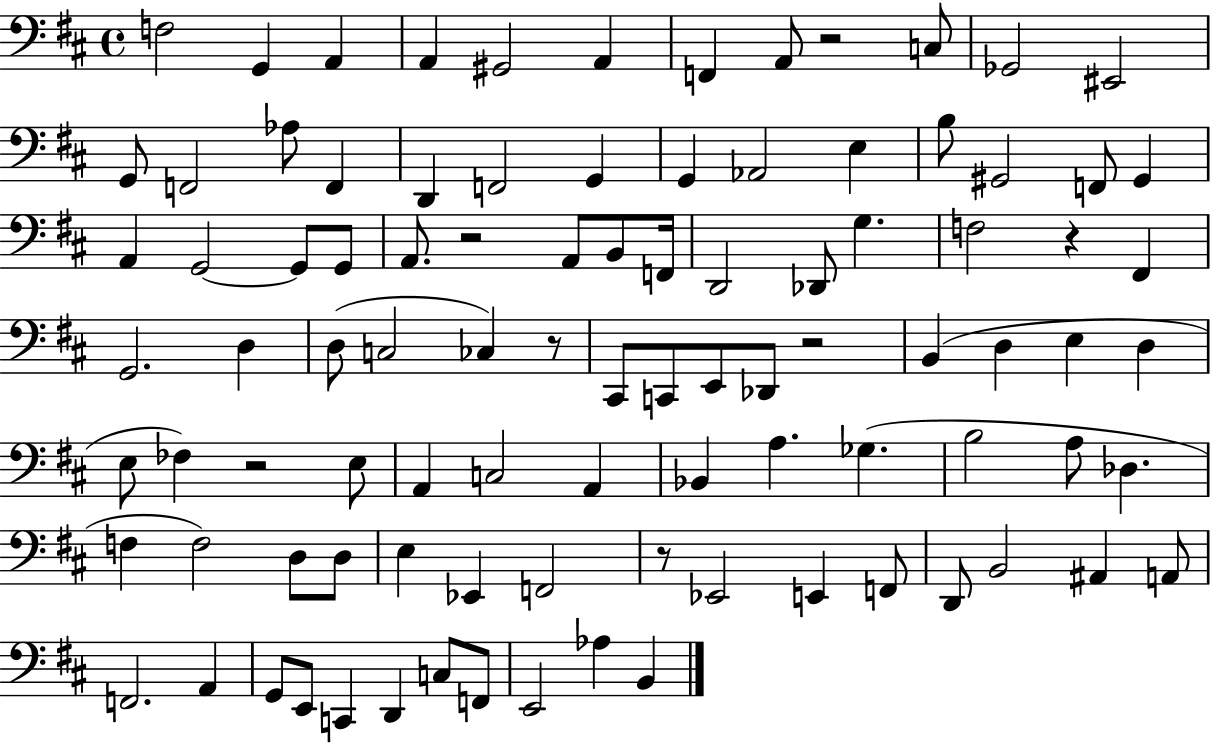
{
  \clef bass
  \time 4/4
  \defaultTimeSignature
  \key d \major
  f2 g,4 a,4 | a,4 gis,2 a,4 | f,4 a,8 r2 c8 | ges,2 eis,2 | \break g,8 f,2 aes8 f,4 | d,4 f,2 g,4 | g,4 aes,2 e4 | b8 gis,2 f,8 gis,4 | \break a,4 g,2~ g,8 g,8 | a,8. r2 a,8 b,8 f,16 | d,2 des,8 g4. | f2 r4 fis,4 | \break g,2. d4 | d8( c2 ces4) r8 | cis,8 c,8 e,8 des,8 r2 | b,4( d4 e4 d4 | \break e8 fes4) r2 e8 | a,4 c2 a,4 | bes,4 a4. ges4.( | b2 a8 des4. | \break f4 f2) d8 d8 | e4 ees,4 f,2 | r8 ees,2 e,4 f,8 | d,8 b,2 ais,4 a,8 | \break f,2. a,4 | g,8 e,8 c,4 d,4 c8 f,8 | e,2 aes4 b,4 | \bar "|."
}